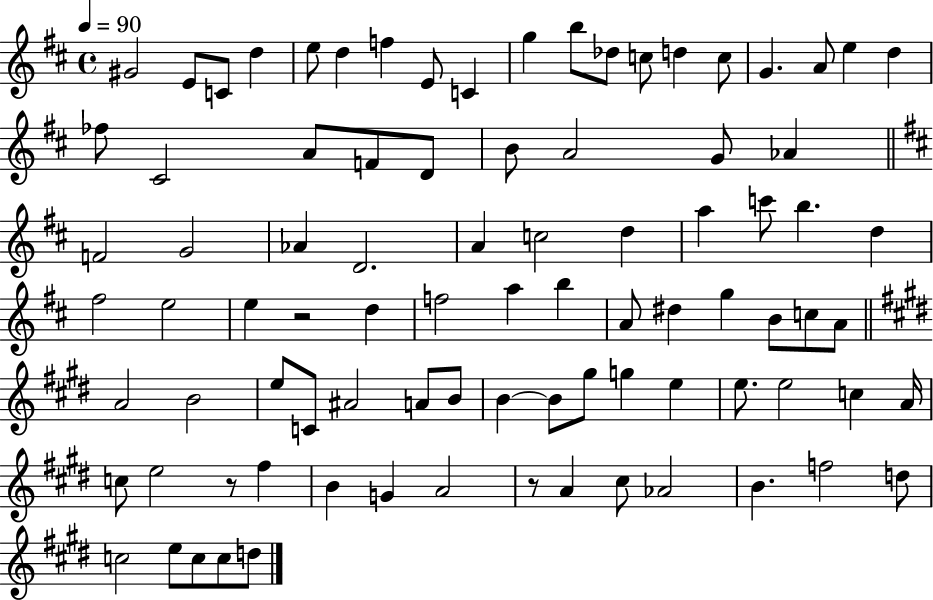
{
  \clef treble
  \time 4/4
  \defaultTimeSignature
  \key d \major
  \tempo 4 = 90
  gis'2 e'8 c'8 d''4 | e''8 d''4 f''4 e'8 c'4 | g''4 b''8 des''8 c''8 d''4 c''8 | g'4. a'8 e''4 d''4 | \break fes''8 cis'2 a'8 f'8 d'8 | b'8 a'2 g'8 aes'4 | \bar "||" \break \key b \minor f'2 g'2 | aes'4 d'2. | a'4 c''2 d''4 | a''4 c'''8 b''4. d''4 | \break fis''2 e''2 | e''4 r2 d''4 | f''2 a''4 b''4 | a'8 dis''4 g''4 b'8 c''8 a'8 | \break \bar "||" \break \key e \major a'2 b'2 | e''8 c'8 ais'2 a'8 b'8 | b'4~ b'8 gis''8 g''4 e''4 | e''8. e''2 c''4 a'16 | \break c''8 e''2 r8 fis''4 | b'4 g'4 a'2 | r8 a'4 cis''8 aes'2 | b'4. f''2 d''8 | \break c''2 e''8 c''8 c''8 d''8 | \bar "|."
}